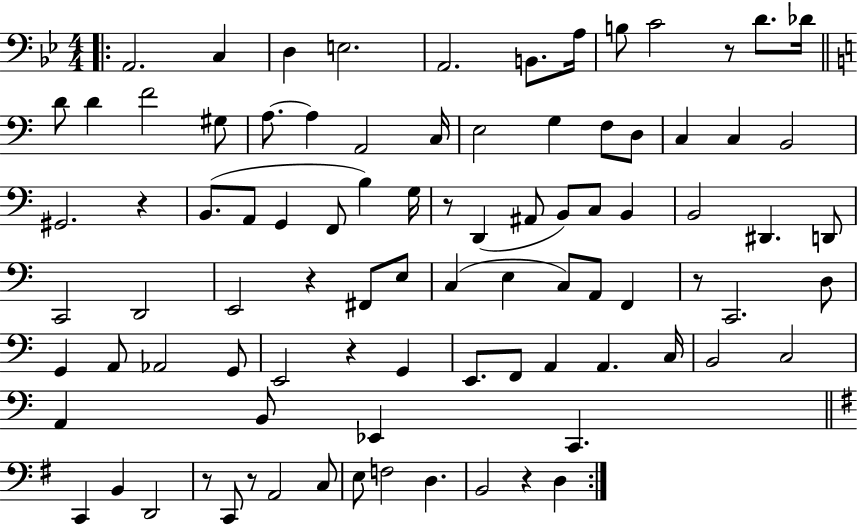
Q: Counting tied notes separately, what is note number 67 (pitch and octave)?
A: A2